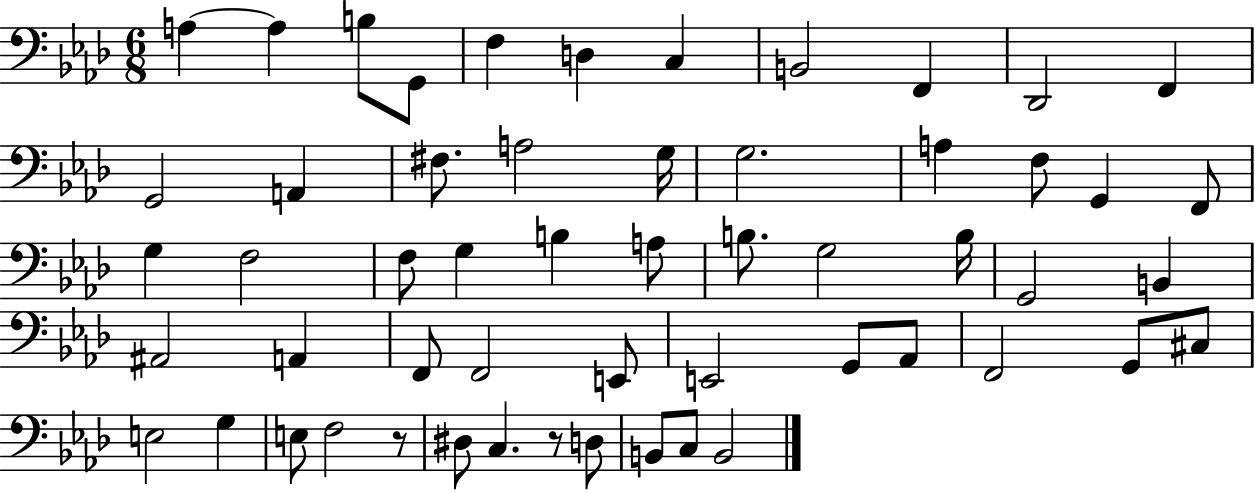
X:1
T:
M:6/8
L:1/8
K:Ab clef=bass
=A,2- =A,2 =B, G,, | F,2 =D,2 C,2 | =B,,4 F,,2 | D,,4 F,,2 |
G,,4 =A,,2 | ^F,3/2 =A,4 G,/2 | G,6 | =A,2 F, G,,2 F,, |
G,2 F,4 | F, G,2 =B,2 =A, | =B,3/2 G,4 =B,/2 | G,,4 =B,,2 |
^A,,4 =A,,2 | F,, F,,4 =E,, | =E,,4 G,, A,, | F,,4 G,, ^C, |
=E,4 G,2 | =E, F,4 z | ^D, C,3 z =D, | =B,, C, =B,,4 |]